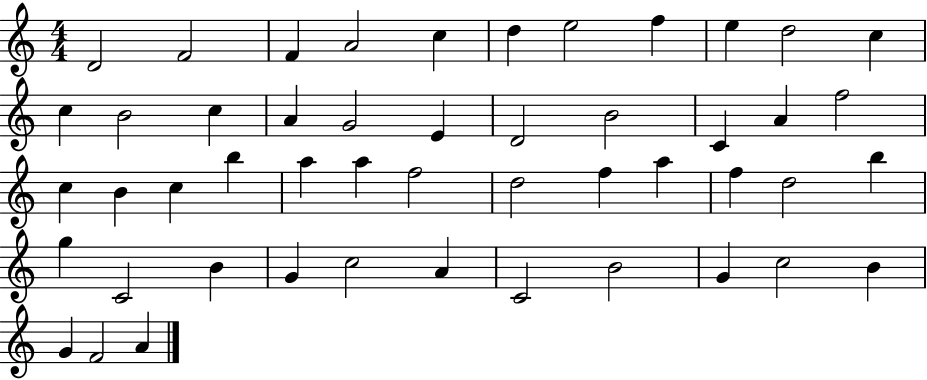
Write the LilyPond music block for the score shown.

{
  \clef treble
  \numericTimeSignature
  \time 4/4
  \key c \major
  d'2 f'2 | f'4 a'2 c''4 | d''4 e''2 f''4 | e''4 d''2 c''4 | \break c''4 b'2 c''4 | a'4 g'2 e'4 | d'2 b'2 | c'4 a'4 f''2 | \break c''4 b'4 c''4 b''4 | a''4 a''4 f''2 | d''2 f''4 a''4 | f''4 d''2 b''4 | \break g''4 c'2 b'4 | g'4 c''2 a'4 | c'2 b'2 | g'4 c''2 b'4 | \break g'4 f'2 a'4 | \bar "|."
}